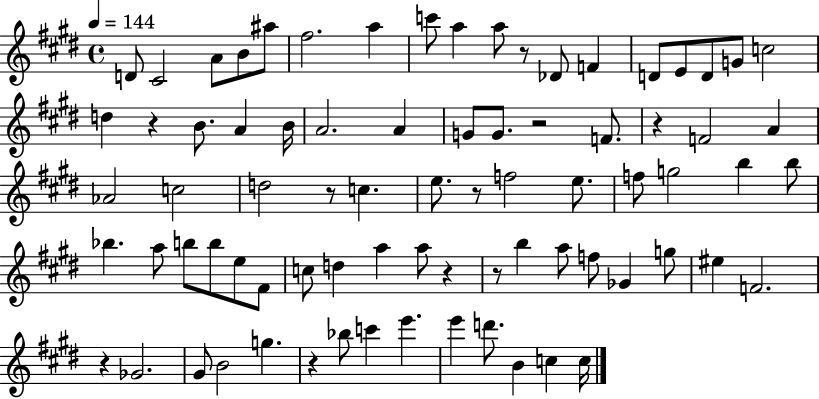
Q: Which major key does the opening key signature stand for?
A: E major